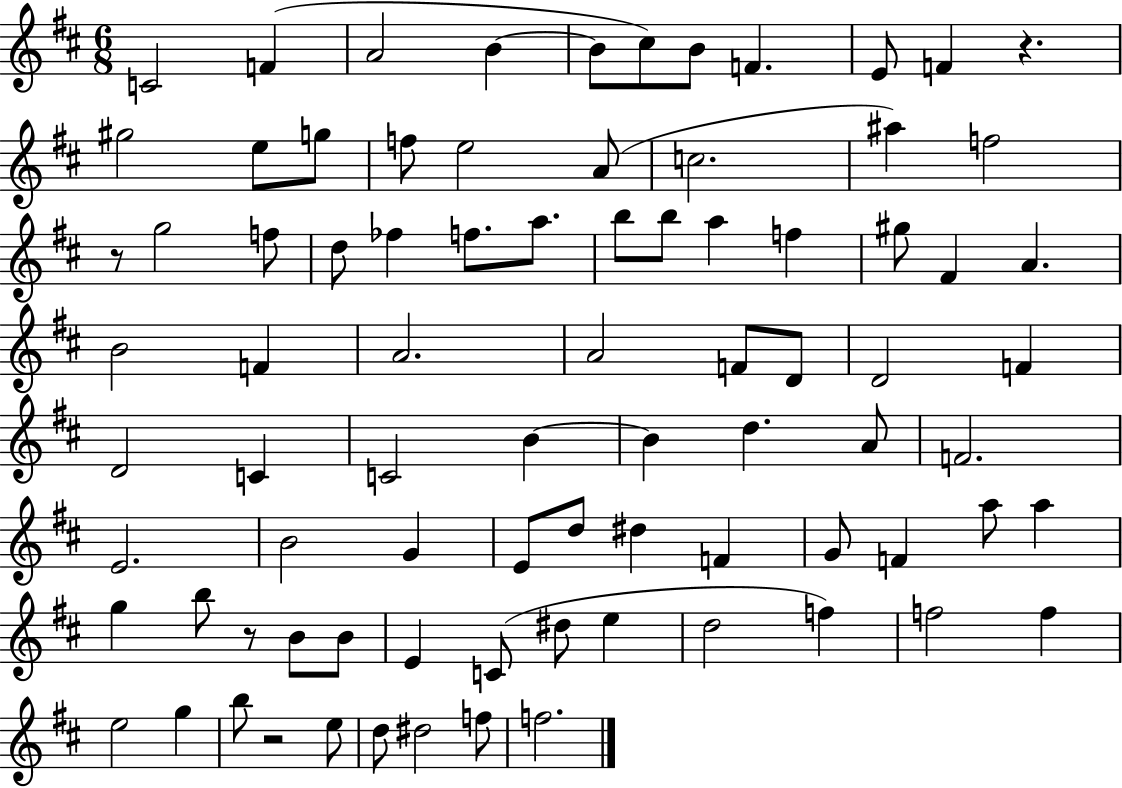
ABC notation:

X:1
T:
M:6/8
L:1/8
K:D
=C4 (=F2 | A4 B2- | B c) B =F3 | E =F2 z3 |
^g4 e =g | =f e4 (A | =c6 | ^a2) =f4 |
z g4 =f | d _f2 =f3/2 a3/2 | b b a2 =f2 | ^g F2 A3 |
B4 =F2 | A6 | A4 =F D | D4 =F2 |
D4 =C2 | =C4 B2- | B2 d3 A | =F6 |
E6 | B4 G2 | E d ^d2 =F2 | G =F2 a a2 |
g2 b z B B | E2 (=C ^d e2 | d4 =f2) | =f4 =f2 |
e4 g2 | b z4 e | d ^d4 =f | =f6 |]